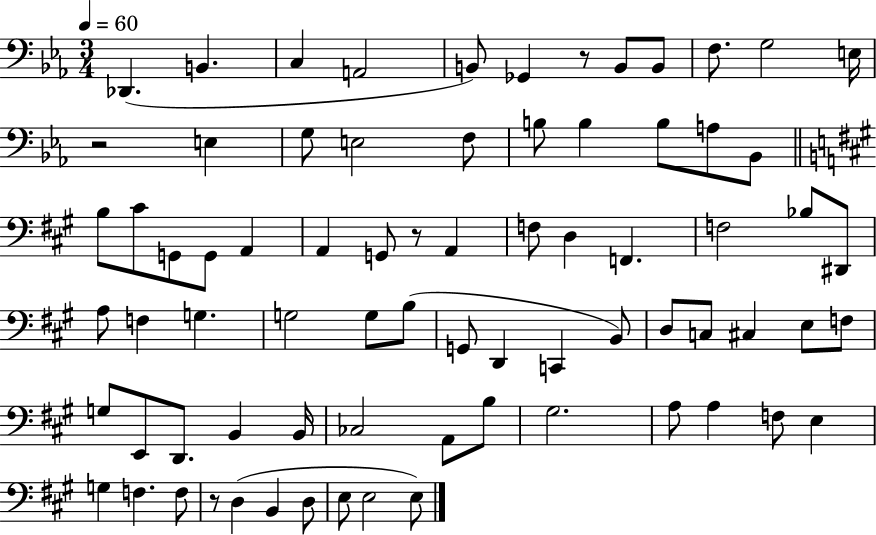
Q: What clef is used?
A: bass